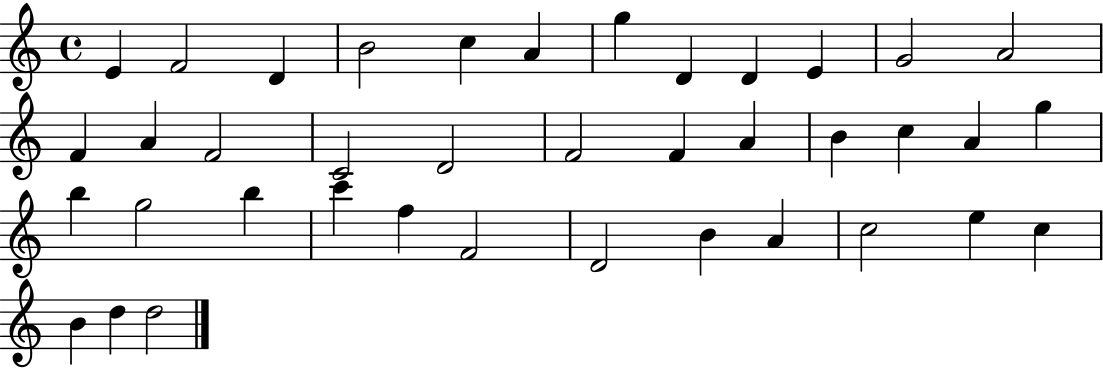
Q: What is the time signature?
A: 4/4